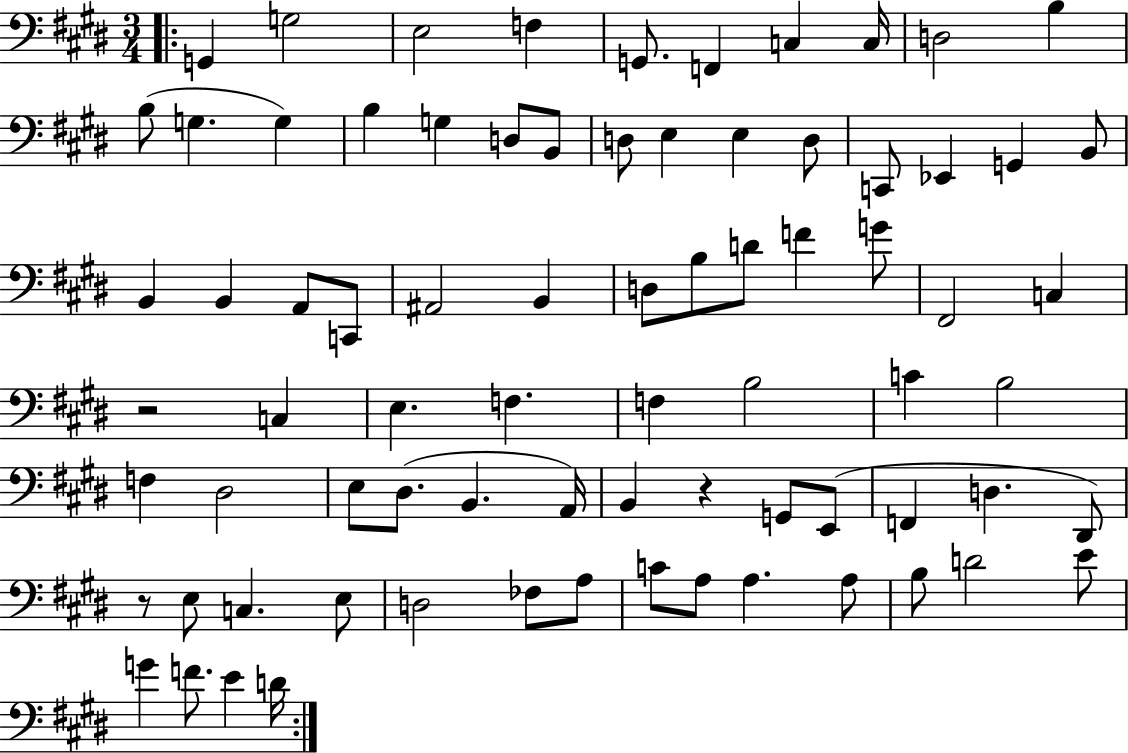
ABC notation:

X:1
T:
M:3/4
L:1/8
K:E clef=bass
|: =G,,2 =G,4 | E,4 =F,2 | =G,,3/2 =F,,2 =C,2 =C,/2 | =D,4 B,2 |
(B, =G,3 =G,2) | B,2 =G,2 =D, B,, | =D, E,2 E,2 =D, | =C,, _E,,2 =G,,2 B,, |
B,,2 B,,2 A,, =C,, | ^A,,4 B,,2 | =D, B, =D =F2 =G | F,,4 =C,2 |
z4 =C,2 | E,3 =F,3 | =F,2 B,4 | =C2 B,4 |
=F,2 D,4 | E, (D,3/2 B,,3 A,,/2) | B,,2 z2 =G,, (E,, | =F,,2 =D,3 ^D,,) |
z E, =C,3 E, | =D,4 _F, A, | =C A, A,3 A, | B, =D4 E |
=G2 =F3/2 E2 =D/2 :|